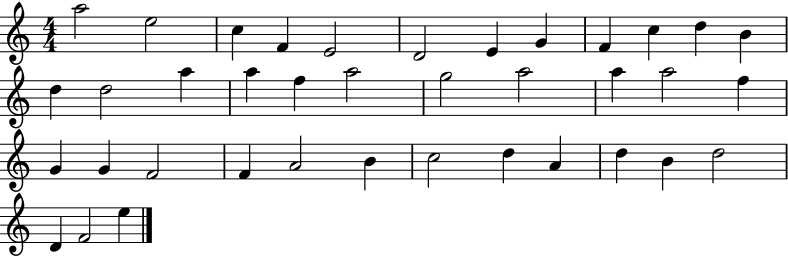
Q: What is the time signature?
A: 4/4